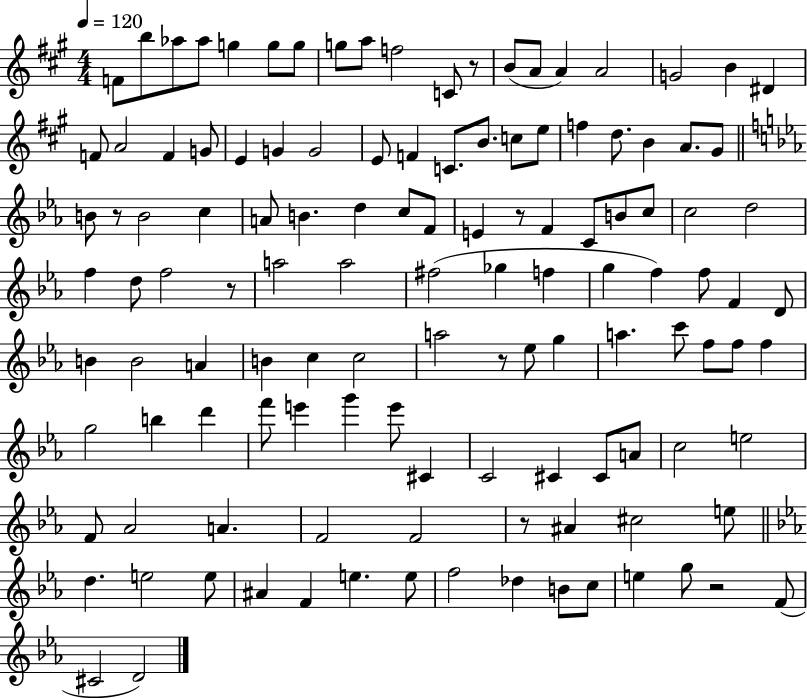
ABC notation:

X:1
T:
M:4/4
L:1/8
Q:1/4=120
K:A
=F b _a _a =g2 =g =g | =g a =f4 =C z | (B A A2) A4 | =G4 B2 ^D2 |
=F A4 =F2 =G | E2 =G2 =G4 | E =F2 =C3/2 B3/2 =c e | =f2 d3/2 B2 A3/2 G ||
K:Eb
=B z =B4 c2 | =A =B3 d2 c F | =E2 z F2 C =B c | c4 d4 |
f2 d f4 z | =a4 =a4 | (^f4 _g2 =f2 | g2 f2) f F2 D |
=B2 =B4 =A2 | =B2 c2 c4 | =a4 z e g2 | =a3 c' f f f2 |
g4 =b2 d'2 | f' =e'2 g'2 =e' ^C2 | C4 ^C2 ^C =A | c4 =e4 |
F A4 =A3 | F4 F4 | z ^A2 ^c4 =e ||
K:Cm
d3 =e4 =e | ^A2 F2 =e3 =e | f4 _d2 =B c | =e2 g z4 (F |
^C4 D4) |]